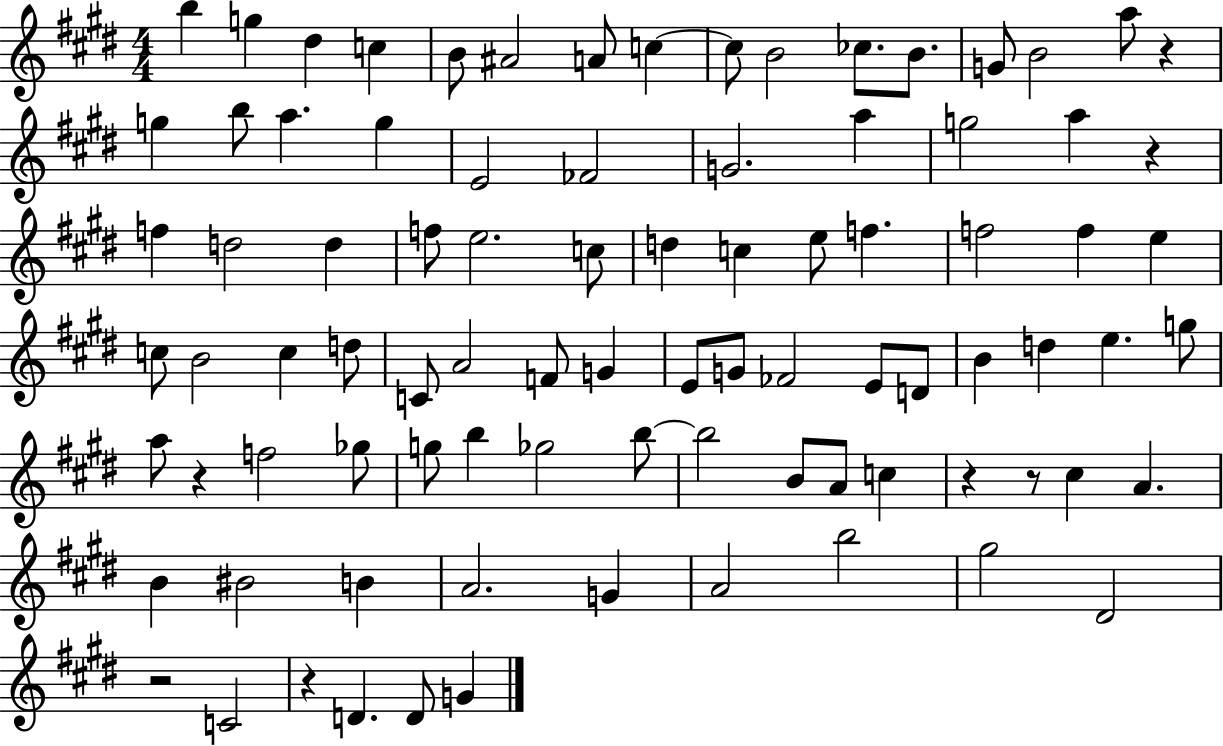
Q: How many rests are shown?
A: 7